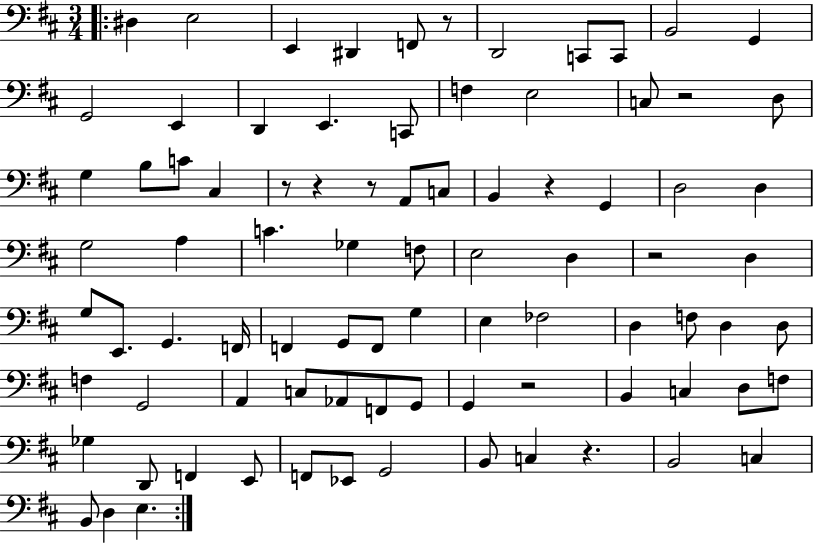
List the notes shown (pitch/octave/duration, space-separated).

D#3/q E3/h E2/q D#2/q F2/e R/e D2/h C2/e C2/e B2/h G2/q G2/h E2/q D2/q E2/q. C2/e F3/q E3/h C3/e R/h D3/e G3/q B3/e C4/e C#3/q R/e R/q R/e A2/e C3/e B2/q R/q G2/q D3/h D3/q G3/h A3/q C4/q. Gb3/q F3/e E3/h D3/q R/h D3/q G3/e E2/e. G2/q. F2/s F2/q G2/e F2/e G3/q E3/q Fb3/h D3/q F3/e D3/q D3/e F3/q G2/h A2/q C3/e Ab2/e F2/e G2/e G2/q R/h B2/q C3/q D3/e F3/e Gb3/q D2/e F2/q E2/e F2/e Eb2/e G2/h B2/e C3/q R/q. B2/h C3/q B2/e D3/q E3/q.